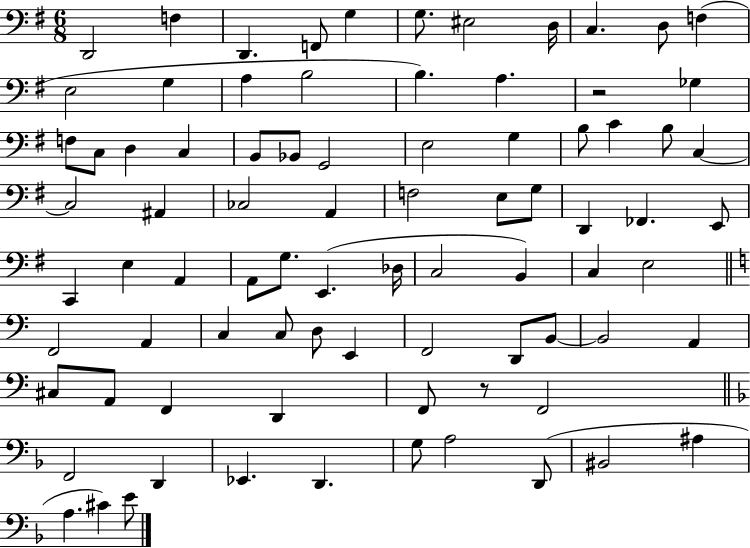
{
  \clef bass
  \numericTimeSignature
  \time 6/8
  \key g \major
  d,2 f4 | d,4. f,8 g4 | g8. eis2 d16 | c4. d8 f4( | \break e2 g4 | a4 b2 | b4.) a4. | r2 ges4 | \break f8 c8 d4 c4 | b,8 bes,8 g,2 | e2 g4 | b8 c'4 b8 c4~ | \break c2 ais,4 | ces2 a,4 | f2 e8 g8 | d,4 fes,4. e,8 | \break c,4 e4 a,4 | a,8 g8. e,4.( des16 | c2 b,4) | c4 e2 | \break \bar "||" \break \key c \major f,2 a,4 | c4 c8 d8 e,4 | f,2 d,8 b,8~ | b,2 a,4 | \break cis8 a,8 f,4 d,4 | f,8 r8 f,2 | \bar "||" \break \key f \major f,2 d,4 | ees,4. d,4. | g8 a2 d,8( | bis,2 ais4 | \break a4. cis'4) e'8 | \bar "|."
}